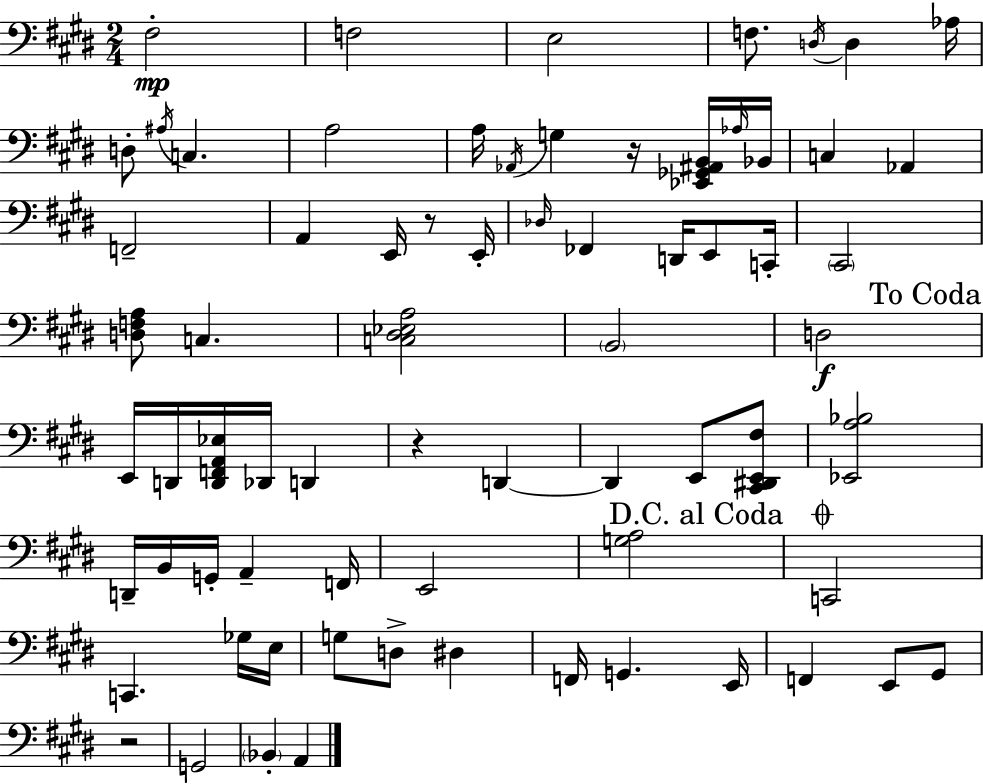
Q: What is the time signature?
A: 2/4